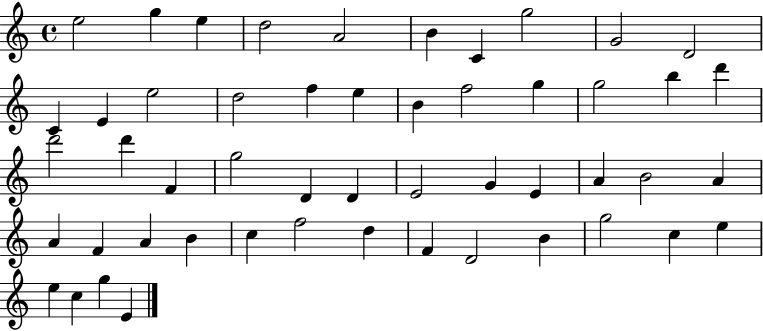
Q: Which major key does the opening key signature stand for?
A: C major